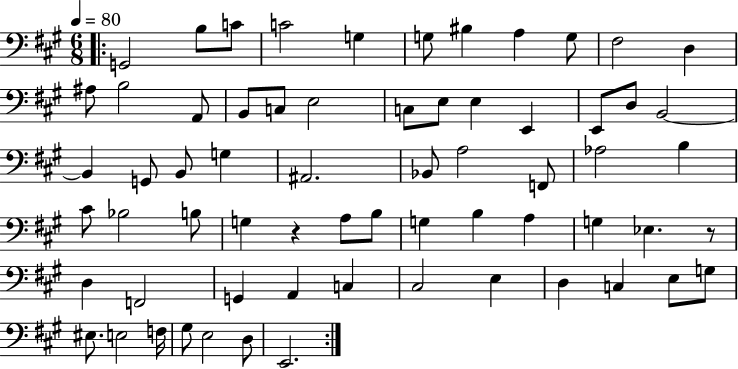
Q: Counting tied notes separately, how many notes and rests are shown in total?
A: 65